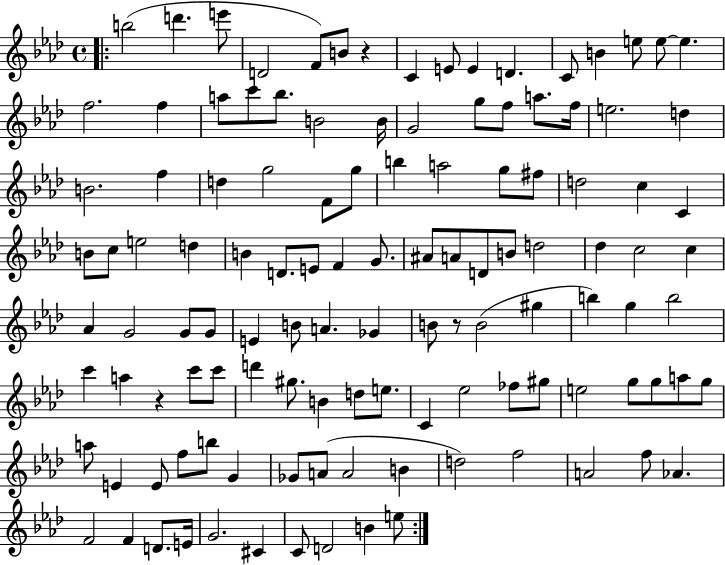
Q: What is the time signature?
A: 4/4